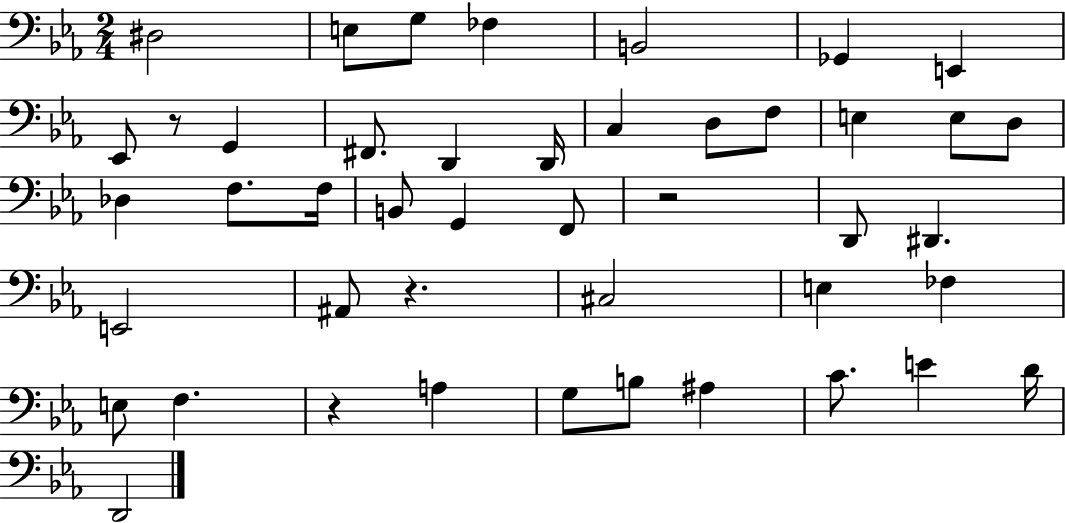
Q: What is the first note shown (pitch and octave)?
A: D#3